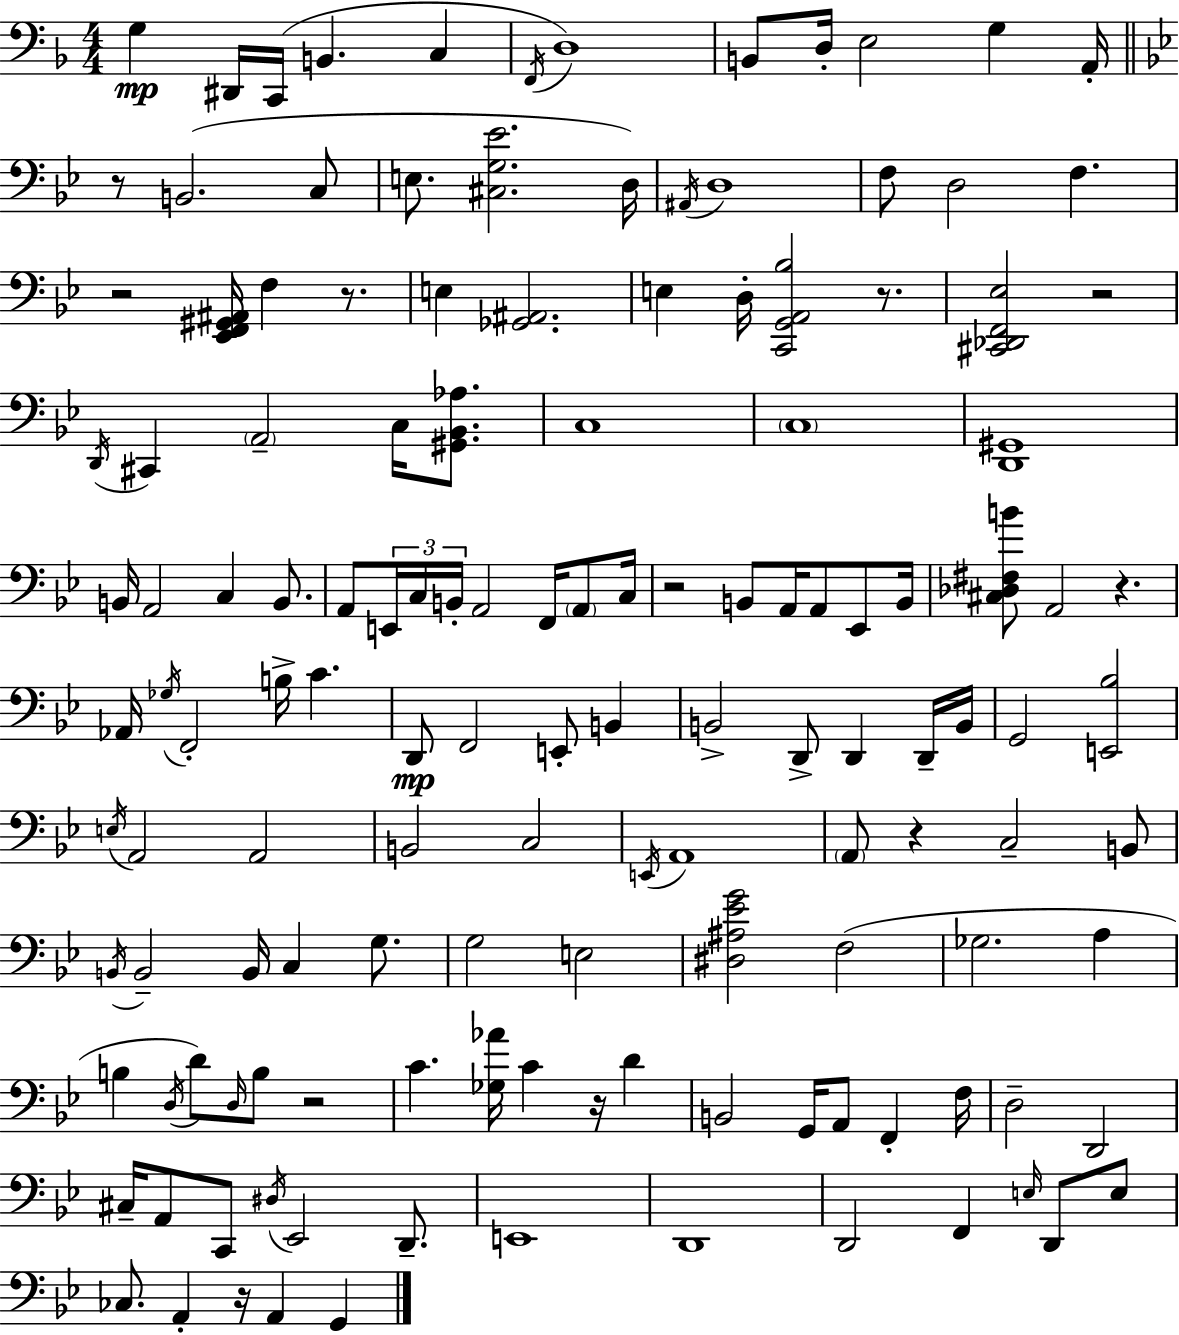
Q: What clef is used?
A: bass